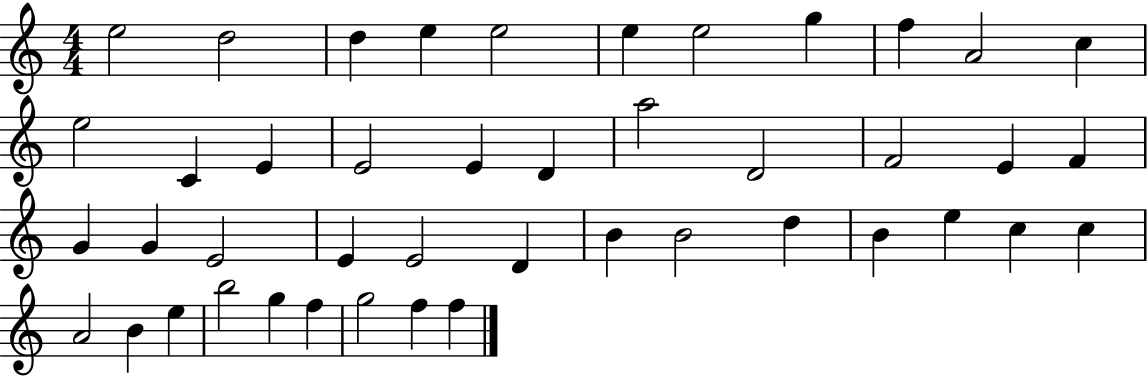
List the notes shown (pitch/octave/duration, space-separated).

E5/h D5/h D5/q E5/q E5/h E5/q E5/h G5/q F5/q A4/h C5/q E5/h C4/q E4/q E4/h E4/q D4/q A5/h D4/h F4/h E4/q F4/q G4/q G4/q E4/h E4/q E4/h D4/q B4/q B4/h D5/q B4/q E5/q C5/q C5/q A4/h B4/q E5/q B5/h G5/q F5/q G5/h F5/q F5/q